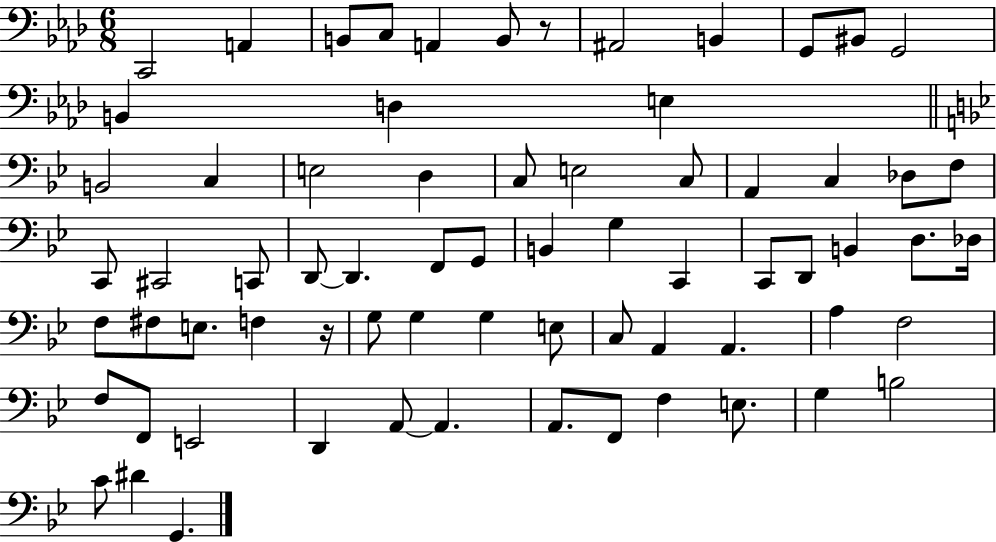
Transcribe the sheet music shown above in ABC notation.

X:1
T:
M:6/8
L:1/8
K:Ab clef=bass
C,,4 =A,,2 | =B,, C, =A,,2 =B,, z | ^A,,4 =B,,2 | G,, ^B,, G,,4 |
=B,,2 =D,2 =E,2 ||
K:Bb clef=bass
=B,,4 C,2 | =E,4 D,2 | C, =E,4 C, | A,,2 C,2 _D, F, |
C,, ^C,,4 =C,, | D,,- D,,3 F,, G,, | =B,,2 G,2 C,,2 | C,, D,, =B,,2 D,3/2 _D,/2 |
F, ^F, =E,3/2 =F,2 z/2 | G, G,2 G,2 =E, | C, A,,2 A,,3 | A,2 F,4 |
F, F,, =E,,4 | D,,2 A,,- A,,3 | A,,3/2 F,, F,2 =E,3/2 | G,2 =B,4 |
C ^D2 G,,3 |]